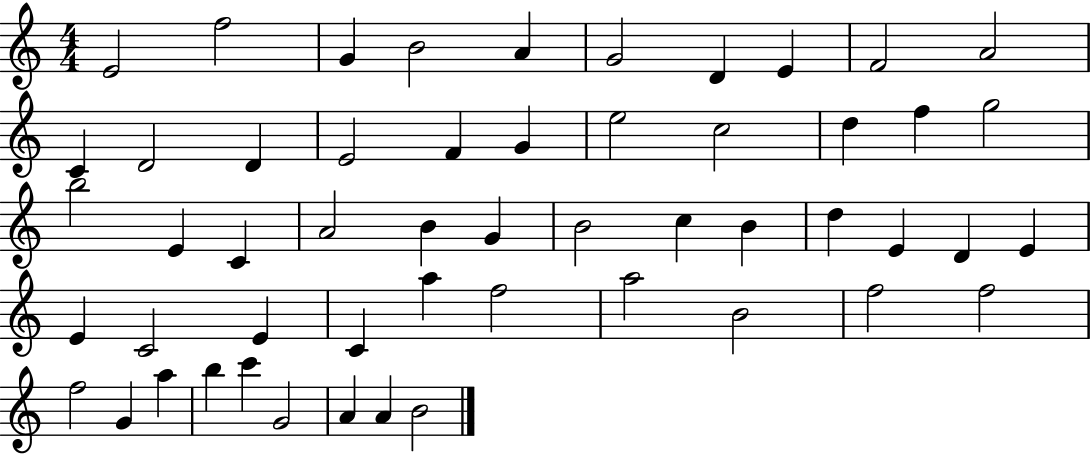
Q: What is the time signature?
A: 4/4